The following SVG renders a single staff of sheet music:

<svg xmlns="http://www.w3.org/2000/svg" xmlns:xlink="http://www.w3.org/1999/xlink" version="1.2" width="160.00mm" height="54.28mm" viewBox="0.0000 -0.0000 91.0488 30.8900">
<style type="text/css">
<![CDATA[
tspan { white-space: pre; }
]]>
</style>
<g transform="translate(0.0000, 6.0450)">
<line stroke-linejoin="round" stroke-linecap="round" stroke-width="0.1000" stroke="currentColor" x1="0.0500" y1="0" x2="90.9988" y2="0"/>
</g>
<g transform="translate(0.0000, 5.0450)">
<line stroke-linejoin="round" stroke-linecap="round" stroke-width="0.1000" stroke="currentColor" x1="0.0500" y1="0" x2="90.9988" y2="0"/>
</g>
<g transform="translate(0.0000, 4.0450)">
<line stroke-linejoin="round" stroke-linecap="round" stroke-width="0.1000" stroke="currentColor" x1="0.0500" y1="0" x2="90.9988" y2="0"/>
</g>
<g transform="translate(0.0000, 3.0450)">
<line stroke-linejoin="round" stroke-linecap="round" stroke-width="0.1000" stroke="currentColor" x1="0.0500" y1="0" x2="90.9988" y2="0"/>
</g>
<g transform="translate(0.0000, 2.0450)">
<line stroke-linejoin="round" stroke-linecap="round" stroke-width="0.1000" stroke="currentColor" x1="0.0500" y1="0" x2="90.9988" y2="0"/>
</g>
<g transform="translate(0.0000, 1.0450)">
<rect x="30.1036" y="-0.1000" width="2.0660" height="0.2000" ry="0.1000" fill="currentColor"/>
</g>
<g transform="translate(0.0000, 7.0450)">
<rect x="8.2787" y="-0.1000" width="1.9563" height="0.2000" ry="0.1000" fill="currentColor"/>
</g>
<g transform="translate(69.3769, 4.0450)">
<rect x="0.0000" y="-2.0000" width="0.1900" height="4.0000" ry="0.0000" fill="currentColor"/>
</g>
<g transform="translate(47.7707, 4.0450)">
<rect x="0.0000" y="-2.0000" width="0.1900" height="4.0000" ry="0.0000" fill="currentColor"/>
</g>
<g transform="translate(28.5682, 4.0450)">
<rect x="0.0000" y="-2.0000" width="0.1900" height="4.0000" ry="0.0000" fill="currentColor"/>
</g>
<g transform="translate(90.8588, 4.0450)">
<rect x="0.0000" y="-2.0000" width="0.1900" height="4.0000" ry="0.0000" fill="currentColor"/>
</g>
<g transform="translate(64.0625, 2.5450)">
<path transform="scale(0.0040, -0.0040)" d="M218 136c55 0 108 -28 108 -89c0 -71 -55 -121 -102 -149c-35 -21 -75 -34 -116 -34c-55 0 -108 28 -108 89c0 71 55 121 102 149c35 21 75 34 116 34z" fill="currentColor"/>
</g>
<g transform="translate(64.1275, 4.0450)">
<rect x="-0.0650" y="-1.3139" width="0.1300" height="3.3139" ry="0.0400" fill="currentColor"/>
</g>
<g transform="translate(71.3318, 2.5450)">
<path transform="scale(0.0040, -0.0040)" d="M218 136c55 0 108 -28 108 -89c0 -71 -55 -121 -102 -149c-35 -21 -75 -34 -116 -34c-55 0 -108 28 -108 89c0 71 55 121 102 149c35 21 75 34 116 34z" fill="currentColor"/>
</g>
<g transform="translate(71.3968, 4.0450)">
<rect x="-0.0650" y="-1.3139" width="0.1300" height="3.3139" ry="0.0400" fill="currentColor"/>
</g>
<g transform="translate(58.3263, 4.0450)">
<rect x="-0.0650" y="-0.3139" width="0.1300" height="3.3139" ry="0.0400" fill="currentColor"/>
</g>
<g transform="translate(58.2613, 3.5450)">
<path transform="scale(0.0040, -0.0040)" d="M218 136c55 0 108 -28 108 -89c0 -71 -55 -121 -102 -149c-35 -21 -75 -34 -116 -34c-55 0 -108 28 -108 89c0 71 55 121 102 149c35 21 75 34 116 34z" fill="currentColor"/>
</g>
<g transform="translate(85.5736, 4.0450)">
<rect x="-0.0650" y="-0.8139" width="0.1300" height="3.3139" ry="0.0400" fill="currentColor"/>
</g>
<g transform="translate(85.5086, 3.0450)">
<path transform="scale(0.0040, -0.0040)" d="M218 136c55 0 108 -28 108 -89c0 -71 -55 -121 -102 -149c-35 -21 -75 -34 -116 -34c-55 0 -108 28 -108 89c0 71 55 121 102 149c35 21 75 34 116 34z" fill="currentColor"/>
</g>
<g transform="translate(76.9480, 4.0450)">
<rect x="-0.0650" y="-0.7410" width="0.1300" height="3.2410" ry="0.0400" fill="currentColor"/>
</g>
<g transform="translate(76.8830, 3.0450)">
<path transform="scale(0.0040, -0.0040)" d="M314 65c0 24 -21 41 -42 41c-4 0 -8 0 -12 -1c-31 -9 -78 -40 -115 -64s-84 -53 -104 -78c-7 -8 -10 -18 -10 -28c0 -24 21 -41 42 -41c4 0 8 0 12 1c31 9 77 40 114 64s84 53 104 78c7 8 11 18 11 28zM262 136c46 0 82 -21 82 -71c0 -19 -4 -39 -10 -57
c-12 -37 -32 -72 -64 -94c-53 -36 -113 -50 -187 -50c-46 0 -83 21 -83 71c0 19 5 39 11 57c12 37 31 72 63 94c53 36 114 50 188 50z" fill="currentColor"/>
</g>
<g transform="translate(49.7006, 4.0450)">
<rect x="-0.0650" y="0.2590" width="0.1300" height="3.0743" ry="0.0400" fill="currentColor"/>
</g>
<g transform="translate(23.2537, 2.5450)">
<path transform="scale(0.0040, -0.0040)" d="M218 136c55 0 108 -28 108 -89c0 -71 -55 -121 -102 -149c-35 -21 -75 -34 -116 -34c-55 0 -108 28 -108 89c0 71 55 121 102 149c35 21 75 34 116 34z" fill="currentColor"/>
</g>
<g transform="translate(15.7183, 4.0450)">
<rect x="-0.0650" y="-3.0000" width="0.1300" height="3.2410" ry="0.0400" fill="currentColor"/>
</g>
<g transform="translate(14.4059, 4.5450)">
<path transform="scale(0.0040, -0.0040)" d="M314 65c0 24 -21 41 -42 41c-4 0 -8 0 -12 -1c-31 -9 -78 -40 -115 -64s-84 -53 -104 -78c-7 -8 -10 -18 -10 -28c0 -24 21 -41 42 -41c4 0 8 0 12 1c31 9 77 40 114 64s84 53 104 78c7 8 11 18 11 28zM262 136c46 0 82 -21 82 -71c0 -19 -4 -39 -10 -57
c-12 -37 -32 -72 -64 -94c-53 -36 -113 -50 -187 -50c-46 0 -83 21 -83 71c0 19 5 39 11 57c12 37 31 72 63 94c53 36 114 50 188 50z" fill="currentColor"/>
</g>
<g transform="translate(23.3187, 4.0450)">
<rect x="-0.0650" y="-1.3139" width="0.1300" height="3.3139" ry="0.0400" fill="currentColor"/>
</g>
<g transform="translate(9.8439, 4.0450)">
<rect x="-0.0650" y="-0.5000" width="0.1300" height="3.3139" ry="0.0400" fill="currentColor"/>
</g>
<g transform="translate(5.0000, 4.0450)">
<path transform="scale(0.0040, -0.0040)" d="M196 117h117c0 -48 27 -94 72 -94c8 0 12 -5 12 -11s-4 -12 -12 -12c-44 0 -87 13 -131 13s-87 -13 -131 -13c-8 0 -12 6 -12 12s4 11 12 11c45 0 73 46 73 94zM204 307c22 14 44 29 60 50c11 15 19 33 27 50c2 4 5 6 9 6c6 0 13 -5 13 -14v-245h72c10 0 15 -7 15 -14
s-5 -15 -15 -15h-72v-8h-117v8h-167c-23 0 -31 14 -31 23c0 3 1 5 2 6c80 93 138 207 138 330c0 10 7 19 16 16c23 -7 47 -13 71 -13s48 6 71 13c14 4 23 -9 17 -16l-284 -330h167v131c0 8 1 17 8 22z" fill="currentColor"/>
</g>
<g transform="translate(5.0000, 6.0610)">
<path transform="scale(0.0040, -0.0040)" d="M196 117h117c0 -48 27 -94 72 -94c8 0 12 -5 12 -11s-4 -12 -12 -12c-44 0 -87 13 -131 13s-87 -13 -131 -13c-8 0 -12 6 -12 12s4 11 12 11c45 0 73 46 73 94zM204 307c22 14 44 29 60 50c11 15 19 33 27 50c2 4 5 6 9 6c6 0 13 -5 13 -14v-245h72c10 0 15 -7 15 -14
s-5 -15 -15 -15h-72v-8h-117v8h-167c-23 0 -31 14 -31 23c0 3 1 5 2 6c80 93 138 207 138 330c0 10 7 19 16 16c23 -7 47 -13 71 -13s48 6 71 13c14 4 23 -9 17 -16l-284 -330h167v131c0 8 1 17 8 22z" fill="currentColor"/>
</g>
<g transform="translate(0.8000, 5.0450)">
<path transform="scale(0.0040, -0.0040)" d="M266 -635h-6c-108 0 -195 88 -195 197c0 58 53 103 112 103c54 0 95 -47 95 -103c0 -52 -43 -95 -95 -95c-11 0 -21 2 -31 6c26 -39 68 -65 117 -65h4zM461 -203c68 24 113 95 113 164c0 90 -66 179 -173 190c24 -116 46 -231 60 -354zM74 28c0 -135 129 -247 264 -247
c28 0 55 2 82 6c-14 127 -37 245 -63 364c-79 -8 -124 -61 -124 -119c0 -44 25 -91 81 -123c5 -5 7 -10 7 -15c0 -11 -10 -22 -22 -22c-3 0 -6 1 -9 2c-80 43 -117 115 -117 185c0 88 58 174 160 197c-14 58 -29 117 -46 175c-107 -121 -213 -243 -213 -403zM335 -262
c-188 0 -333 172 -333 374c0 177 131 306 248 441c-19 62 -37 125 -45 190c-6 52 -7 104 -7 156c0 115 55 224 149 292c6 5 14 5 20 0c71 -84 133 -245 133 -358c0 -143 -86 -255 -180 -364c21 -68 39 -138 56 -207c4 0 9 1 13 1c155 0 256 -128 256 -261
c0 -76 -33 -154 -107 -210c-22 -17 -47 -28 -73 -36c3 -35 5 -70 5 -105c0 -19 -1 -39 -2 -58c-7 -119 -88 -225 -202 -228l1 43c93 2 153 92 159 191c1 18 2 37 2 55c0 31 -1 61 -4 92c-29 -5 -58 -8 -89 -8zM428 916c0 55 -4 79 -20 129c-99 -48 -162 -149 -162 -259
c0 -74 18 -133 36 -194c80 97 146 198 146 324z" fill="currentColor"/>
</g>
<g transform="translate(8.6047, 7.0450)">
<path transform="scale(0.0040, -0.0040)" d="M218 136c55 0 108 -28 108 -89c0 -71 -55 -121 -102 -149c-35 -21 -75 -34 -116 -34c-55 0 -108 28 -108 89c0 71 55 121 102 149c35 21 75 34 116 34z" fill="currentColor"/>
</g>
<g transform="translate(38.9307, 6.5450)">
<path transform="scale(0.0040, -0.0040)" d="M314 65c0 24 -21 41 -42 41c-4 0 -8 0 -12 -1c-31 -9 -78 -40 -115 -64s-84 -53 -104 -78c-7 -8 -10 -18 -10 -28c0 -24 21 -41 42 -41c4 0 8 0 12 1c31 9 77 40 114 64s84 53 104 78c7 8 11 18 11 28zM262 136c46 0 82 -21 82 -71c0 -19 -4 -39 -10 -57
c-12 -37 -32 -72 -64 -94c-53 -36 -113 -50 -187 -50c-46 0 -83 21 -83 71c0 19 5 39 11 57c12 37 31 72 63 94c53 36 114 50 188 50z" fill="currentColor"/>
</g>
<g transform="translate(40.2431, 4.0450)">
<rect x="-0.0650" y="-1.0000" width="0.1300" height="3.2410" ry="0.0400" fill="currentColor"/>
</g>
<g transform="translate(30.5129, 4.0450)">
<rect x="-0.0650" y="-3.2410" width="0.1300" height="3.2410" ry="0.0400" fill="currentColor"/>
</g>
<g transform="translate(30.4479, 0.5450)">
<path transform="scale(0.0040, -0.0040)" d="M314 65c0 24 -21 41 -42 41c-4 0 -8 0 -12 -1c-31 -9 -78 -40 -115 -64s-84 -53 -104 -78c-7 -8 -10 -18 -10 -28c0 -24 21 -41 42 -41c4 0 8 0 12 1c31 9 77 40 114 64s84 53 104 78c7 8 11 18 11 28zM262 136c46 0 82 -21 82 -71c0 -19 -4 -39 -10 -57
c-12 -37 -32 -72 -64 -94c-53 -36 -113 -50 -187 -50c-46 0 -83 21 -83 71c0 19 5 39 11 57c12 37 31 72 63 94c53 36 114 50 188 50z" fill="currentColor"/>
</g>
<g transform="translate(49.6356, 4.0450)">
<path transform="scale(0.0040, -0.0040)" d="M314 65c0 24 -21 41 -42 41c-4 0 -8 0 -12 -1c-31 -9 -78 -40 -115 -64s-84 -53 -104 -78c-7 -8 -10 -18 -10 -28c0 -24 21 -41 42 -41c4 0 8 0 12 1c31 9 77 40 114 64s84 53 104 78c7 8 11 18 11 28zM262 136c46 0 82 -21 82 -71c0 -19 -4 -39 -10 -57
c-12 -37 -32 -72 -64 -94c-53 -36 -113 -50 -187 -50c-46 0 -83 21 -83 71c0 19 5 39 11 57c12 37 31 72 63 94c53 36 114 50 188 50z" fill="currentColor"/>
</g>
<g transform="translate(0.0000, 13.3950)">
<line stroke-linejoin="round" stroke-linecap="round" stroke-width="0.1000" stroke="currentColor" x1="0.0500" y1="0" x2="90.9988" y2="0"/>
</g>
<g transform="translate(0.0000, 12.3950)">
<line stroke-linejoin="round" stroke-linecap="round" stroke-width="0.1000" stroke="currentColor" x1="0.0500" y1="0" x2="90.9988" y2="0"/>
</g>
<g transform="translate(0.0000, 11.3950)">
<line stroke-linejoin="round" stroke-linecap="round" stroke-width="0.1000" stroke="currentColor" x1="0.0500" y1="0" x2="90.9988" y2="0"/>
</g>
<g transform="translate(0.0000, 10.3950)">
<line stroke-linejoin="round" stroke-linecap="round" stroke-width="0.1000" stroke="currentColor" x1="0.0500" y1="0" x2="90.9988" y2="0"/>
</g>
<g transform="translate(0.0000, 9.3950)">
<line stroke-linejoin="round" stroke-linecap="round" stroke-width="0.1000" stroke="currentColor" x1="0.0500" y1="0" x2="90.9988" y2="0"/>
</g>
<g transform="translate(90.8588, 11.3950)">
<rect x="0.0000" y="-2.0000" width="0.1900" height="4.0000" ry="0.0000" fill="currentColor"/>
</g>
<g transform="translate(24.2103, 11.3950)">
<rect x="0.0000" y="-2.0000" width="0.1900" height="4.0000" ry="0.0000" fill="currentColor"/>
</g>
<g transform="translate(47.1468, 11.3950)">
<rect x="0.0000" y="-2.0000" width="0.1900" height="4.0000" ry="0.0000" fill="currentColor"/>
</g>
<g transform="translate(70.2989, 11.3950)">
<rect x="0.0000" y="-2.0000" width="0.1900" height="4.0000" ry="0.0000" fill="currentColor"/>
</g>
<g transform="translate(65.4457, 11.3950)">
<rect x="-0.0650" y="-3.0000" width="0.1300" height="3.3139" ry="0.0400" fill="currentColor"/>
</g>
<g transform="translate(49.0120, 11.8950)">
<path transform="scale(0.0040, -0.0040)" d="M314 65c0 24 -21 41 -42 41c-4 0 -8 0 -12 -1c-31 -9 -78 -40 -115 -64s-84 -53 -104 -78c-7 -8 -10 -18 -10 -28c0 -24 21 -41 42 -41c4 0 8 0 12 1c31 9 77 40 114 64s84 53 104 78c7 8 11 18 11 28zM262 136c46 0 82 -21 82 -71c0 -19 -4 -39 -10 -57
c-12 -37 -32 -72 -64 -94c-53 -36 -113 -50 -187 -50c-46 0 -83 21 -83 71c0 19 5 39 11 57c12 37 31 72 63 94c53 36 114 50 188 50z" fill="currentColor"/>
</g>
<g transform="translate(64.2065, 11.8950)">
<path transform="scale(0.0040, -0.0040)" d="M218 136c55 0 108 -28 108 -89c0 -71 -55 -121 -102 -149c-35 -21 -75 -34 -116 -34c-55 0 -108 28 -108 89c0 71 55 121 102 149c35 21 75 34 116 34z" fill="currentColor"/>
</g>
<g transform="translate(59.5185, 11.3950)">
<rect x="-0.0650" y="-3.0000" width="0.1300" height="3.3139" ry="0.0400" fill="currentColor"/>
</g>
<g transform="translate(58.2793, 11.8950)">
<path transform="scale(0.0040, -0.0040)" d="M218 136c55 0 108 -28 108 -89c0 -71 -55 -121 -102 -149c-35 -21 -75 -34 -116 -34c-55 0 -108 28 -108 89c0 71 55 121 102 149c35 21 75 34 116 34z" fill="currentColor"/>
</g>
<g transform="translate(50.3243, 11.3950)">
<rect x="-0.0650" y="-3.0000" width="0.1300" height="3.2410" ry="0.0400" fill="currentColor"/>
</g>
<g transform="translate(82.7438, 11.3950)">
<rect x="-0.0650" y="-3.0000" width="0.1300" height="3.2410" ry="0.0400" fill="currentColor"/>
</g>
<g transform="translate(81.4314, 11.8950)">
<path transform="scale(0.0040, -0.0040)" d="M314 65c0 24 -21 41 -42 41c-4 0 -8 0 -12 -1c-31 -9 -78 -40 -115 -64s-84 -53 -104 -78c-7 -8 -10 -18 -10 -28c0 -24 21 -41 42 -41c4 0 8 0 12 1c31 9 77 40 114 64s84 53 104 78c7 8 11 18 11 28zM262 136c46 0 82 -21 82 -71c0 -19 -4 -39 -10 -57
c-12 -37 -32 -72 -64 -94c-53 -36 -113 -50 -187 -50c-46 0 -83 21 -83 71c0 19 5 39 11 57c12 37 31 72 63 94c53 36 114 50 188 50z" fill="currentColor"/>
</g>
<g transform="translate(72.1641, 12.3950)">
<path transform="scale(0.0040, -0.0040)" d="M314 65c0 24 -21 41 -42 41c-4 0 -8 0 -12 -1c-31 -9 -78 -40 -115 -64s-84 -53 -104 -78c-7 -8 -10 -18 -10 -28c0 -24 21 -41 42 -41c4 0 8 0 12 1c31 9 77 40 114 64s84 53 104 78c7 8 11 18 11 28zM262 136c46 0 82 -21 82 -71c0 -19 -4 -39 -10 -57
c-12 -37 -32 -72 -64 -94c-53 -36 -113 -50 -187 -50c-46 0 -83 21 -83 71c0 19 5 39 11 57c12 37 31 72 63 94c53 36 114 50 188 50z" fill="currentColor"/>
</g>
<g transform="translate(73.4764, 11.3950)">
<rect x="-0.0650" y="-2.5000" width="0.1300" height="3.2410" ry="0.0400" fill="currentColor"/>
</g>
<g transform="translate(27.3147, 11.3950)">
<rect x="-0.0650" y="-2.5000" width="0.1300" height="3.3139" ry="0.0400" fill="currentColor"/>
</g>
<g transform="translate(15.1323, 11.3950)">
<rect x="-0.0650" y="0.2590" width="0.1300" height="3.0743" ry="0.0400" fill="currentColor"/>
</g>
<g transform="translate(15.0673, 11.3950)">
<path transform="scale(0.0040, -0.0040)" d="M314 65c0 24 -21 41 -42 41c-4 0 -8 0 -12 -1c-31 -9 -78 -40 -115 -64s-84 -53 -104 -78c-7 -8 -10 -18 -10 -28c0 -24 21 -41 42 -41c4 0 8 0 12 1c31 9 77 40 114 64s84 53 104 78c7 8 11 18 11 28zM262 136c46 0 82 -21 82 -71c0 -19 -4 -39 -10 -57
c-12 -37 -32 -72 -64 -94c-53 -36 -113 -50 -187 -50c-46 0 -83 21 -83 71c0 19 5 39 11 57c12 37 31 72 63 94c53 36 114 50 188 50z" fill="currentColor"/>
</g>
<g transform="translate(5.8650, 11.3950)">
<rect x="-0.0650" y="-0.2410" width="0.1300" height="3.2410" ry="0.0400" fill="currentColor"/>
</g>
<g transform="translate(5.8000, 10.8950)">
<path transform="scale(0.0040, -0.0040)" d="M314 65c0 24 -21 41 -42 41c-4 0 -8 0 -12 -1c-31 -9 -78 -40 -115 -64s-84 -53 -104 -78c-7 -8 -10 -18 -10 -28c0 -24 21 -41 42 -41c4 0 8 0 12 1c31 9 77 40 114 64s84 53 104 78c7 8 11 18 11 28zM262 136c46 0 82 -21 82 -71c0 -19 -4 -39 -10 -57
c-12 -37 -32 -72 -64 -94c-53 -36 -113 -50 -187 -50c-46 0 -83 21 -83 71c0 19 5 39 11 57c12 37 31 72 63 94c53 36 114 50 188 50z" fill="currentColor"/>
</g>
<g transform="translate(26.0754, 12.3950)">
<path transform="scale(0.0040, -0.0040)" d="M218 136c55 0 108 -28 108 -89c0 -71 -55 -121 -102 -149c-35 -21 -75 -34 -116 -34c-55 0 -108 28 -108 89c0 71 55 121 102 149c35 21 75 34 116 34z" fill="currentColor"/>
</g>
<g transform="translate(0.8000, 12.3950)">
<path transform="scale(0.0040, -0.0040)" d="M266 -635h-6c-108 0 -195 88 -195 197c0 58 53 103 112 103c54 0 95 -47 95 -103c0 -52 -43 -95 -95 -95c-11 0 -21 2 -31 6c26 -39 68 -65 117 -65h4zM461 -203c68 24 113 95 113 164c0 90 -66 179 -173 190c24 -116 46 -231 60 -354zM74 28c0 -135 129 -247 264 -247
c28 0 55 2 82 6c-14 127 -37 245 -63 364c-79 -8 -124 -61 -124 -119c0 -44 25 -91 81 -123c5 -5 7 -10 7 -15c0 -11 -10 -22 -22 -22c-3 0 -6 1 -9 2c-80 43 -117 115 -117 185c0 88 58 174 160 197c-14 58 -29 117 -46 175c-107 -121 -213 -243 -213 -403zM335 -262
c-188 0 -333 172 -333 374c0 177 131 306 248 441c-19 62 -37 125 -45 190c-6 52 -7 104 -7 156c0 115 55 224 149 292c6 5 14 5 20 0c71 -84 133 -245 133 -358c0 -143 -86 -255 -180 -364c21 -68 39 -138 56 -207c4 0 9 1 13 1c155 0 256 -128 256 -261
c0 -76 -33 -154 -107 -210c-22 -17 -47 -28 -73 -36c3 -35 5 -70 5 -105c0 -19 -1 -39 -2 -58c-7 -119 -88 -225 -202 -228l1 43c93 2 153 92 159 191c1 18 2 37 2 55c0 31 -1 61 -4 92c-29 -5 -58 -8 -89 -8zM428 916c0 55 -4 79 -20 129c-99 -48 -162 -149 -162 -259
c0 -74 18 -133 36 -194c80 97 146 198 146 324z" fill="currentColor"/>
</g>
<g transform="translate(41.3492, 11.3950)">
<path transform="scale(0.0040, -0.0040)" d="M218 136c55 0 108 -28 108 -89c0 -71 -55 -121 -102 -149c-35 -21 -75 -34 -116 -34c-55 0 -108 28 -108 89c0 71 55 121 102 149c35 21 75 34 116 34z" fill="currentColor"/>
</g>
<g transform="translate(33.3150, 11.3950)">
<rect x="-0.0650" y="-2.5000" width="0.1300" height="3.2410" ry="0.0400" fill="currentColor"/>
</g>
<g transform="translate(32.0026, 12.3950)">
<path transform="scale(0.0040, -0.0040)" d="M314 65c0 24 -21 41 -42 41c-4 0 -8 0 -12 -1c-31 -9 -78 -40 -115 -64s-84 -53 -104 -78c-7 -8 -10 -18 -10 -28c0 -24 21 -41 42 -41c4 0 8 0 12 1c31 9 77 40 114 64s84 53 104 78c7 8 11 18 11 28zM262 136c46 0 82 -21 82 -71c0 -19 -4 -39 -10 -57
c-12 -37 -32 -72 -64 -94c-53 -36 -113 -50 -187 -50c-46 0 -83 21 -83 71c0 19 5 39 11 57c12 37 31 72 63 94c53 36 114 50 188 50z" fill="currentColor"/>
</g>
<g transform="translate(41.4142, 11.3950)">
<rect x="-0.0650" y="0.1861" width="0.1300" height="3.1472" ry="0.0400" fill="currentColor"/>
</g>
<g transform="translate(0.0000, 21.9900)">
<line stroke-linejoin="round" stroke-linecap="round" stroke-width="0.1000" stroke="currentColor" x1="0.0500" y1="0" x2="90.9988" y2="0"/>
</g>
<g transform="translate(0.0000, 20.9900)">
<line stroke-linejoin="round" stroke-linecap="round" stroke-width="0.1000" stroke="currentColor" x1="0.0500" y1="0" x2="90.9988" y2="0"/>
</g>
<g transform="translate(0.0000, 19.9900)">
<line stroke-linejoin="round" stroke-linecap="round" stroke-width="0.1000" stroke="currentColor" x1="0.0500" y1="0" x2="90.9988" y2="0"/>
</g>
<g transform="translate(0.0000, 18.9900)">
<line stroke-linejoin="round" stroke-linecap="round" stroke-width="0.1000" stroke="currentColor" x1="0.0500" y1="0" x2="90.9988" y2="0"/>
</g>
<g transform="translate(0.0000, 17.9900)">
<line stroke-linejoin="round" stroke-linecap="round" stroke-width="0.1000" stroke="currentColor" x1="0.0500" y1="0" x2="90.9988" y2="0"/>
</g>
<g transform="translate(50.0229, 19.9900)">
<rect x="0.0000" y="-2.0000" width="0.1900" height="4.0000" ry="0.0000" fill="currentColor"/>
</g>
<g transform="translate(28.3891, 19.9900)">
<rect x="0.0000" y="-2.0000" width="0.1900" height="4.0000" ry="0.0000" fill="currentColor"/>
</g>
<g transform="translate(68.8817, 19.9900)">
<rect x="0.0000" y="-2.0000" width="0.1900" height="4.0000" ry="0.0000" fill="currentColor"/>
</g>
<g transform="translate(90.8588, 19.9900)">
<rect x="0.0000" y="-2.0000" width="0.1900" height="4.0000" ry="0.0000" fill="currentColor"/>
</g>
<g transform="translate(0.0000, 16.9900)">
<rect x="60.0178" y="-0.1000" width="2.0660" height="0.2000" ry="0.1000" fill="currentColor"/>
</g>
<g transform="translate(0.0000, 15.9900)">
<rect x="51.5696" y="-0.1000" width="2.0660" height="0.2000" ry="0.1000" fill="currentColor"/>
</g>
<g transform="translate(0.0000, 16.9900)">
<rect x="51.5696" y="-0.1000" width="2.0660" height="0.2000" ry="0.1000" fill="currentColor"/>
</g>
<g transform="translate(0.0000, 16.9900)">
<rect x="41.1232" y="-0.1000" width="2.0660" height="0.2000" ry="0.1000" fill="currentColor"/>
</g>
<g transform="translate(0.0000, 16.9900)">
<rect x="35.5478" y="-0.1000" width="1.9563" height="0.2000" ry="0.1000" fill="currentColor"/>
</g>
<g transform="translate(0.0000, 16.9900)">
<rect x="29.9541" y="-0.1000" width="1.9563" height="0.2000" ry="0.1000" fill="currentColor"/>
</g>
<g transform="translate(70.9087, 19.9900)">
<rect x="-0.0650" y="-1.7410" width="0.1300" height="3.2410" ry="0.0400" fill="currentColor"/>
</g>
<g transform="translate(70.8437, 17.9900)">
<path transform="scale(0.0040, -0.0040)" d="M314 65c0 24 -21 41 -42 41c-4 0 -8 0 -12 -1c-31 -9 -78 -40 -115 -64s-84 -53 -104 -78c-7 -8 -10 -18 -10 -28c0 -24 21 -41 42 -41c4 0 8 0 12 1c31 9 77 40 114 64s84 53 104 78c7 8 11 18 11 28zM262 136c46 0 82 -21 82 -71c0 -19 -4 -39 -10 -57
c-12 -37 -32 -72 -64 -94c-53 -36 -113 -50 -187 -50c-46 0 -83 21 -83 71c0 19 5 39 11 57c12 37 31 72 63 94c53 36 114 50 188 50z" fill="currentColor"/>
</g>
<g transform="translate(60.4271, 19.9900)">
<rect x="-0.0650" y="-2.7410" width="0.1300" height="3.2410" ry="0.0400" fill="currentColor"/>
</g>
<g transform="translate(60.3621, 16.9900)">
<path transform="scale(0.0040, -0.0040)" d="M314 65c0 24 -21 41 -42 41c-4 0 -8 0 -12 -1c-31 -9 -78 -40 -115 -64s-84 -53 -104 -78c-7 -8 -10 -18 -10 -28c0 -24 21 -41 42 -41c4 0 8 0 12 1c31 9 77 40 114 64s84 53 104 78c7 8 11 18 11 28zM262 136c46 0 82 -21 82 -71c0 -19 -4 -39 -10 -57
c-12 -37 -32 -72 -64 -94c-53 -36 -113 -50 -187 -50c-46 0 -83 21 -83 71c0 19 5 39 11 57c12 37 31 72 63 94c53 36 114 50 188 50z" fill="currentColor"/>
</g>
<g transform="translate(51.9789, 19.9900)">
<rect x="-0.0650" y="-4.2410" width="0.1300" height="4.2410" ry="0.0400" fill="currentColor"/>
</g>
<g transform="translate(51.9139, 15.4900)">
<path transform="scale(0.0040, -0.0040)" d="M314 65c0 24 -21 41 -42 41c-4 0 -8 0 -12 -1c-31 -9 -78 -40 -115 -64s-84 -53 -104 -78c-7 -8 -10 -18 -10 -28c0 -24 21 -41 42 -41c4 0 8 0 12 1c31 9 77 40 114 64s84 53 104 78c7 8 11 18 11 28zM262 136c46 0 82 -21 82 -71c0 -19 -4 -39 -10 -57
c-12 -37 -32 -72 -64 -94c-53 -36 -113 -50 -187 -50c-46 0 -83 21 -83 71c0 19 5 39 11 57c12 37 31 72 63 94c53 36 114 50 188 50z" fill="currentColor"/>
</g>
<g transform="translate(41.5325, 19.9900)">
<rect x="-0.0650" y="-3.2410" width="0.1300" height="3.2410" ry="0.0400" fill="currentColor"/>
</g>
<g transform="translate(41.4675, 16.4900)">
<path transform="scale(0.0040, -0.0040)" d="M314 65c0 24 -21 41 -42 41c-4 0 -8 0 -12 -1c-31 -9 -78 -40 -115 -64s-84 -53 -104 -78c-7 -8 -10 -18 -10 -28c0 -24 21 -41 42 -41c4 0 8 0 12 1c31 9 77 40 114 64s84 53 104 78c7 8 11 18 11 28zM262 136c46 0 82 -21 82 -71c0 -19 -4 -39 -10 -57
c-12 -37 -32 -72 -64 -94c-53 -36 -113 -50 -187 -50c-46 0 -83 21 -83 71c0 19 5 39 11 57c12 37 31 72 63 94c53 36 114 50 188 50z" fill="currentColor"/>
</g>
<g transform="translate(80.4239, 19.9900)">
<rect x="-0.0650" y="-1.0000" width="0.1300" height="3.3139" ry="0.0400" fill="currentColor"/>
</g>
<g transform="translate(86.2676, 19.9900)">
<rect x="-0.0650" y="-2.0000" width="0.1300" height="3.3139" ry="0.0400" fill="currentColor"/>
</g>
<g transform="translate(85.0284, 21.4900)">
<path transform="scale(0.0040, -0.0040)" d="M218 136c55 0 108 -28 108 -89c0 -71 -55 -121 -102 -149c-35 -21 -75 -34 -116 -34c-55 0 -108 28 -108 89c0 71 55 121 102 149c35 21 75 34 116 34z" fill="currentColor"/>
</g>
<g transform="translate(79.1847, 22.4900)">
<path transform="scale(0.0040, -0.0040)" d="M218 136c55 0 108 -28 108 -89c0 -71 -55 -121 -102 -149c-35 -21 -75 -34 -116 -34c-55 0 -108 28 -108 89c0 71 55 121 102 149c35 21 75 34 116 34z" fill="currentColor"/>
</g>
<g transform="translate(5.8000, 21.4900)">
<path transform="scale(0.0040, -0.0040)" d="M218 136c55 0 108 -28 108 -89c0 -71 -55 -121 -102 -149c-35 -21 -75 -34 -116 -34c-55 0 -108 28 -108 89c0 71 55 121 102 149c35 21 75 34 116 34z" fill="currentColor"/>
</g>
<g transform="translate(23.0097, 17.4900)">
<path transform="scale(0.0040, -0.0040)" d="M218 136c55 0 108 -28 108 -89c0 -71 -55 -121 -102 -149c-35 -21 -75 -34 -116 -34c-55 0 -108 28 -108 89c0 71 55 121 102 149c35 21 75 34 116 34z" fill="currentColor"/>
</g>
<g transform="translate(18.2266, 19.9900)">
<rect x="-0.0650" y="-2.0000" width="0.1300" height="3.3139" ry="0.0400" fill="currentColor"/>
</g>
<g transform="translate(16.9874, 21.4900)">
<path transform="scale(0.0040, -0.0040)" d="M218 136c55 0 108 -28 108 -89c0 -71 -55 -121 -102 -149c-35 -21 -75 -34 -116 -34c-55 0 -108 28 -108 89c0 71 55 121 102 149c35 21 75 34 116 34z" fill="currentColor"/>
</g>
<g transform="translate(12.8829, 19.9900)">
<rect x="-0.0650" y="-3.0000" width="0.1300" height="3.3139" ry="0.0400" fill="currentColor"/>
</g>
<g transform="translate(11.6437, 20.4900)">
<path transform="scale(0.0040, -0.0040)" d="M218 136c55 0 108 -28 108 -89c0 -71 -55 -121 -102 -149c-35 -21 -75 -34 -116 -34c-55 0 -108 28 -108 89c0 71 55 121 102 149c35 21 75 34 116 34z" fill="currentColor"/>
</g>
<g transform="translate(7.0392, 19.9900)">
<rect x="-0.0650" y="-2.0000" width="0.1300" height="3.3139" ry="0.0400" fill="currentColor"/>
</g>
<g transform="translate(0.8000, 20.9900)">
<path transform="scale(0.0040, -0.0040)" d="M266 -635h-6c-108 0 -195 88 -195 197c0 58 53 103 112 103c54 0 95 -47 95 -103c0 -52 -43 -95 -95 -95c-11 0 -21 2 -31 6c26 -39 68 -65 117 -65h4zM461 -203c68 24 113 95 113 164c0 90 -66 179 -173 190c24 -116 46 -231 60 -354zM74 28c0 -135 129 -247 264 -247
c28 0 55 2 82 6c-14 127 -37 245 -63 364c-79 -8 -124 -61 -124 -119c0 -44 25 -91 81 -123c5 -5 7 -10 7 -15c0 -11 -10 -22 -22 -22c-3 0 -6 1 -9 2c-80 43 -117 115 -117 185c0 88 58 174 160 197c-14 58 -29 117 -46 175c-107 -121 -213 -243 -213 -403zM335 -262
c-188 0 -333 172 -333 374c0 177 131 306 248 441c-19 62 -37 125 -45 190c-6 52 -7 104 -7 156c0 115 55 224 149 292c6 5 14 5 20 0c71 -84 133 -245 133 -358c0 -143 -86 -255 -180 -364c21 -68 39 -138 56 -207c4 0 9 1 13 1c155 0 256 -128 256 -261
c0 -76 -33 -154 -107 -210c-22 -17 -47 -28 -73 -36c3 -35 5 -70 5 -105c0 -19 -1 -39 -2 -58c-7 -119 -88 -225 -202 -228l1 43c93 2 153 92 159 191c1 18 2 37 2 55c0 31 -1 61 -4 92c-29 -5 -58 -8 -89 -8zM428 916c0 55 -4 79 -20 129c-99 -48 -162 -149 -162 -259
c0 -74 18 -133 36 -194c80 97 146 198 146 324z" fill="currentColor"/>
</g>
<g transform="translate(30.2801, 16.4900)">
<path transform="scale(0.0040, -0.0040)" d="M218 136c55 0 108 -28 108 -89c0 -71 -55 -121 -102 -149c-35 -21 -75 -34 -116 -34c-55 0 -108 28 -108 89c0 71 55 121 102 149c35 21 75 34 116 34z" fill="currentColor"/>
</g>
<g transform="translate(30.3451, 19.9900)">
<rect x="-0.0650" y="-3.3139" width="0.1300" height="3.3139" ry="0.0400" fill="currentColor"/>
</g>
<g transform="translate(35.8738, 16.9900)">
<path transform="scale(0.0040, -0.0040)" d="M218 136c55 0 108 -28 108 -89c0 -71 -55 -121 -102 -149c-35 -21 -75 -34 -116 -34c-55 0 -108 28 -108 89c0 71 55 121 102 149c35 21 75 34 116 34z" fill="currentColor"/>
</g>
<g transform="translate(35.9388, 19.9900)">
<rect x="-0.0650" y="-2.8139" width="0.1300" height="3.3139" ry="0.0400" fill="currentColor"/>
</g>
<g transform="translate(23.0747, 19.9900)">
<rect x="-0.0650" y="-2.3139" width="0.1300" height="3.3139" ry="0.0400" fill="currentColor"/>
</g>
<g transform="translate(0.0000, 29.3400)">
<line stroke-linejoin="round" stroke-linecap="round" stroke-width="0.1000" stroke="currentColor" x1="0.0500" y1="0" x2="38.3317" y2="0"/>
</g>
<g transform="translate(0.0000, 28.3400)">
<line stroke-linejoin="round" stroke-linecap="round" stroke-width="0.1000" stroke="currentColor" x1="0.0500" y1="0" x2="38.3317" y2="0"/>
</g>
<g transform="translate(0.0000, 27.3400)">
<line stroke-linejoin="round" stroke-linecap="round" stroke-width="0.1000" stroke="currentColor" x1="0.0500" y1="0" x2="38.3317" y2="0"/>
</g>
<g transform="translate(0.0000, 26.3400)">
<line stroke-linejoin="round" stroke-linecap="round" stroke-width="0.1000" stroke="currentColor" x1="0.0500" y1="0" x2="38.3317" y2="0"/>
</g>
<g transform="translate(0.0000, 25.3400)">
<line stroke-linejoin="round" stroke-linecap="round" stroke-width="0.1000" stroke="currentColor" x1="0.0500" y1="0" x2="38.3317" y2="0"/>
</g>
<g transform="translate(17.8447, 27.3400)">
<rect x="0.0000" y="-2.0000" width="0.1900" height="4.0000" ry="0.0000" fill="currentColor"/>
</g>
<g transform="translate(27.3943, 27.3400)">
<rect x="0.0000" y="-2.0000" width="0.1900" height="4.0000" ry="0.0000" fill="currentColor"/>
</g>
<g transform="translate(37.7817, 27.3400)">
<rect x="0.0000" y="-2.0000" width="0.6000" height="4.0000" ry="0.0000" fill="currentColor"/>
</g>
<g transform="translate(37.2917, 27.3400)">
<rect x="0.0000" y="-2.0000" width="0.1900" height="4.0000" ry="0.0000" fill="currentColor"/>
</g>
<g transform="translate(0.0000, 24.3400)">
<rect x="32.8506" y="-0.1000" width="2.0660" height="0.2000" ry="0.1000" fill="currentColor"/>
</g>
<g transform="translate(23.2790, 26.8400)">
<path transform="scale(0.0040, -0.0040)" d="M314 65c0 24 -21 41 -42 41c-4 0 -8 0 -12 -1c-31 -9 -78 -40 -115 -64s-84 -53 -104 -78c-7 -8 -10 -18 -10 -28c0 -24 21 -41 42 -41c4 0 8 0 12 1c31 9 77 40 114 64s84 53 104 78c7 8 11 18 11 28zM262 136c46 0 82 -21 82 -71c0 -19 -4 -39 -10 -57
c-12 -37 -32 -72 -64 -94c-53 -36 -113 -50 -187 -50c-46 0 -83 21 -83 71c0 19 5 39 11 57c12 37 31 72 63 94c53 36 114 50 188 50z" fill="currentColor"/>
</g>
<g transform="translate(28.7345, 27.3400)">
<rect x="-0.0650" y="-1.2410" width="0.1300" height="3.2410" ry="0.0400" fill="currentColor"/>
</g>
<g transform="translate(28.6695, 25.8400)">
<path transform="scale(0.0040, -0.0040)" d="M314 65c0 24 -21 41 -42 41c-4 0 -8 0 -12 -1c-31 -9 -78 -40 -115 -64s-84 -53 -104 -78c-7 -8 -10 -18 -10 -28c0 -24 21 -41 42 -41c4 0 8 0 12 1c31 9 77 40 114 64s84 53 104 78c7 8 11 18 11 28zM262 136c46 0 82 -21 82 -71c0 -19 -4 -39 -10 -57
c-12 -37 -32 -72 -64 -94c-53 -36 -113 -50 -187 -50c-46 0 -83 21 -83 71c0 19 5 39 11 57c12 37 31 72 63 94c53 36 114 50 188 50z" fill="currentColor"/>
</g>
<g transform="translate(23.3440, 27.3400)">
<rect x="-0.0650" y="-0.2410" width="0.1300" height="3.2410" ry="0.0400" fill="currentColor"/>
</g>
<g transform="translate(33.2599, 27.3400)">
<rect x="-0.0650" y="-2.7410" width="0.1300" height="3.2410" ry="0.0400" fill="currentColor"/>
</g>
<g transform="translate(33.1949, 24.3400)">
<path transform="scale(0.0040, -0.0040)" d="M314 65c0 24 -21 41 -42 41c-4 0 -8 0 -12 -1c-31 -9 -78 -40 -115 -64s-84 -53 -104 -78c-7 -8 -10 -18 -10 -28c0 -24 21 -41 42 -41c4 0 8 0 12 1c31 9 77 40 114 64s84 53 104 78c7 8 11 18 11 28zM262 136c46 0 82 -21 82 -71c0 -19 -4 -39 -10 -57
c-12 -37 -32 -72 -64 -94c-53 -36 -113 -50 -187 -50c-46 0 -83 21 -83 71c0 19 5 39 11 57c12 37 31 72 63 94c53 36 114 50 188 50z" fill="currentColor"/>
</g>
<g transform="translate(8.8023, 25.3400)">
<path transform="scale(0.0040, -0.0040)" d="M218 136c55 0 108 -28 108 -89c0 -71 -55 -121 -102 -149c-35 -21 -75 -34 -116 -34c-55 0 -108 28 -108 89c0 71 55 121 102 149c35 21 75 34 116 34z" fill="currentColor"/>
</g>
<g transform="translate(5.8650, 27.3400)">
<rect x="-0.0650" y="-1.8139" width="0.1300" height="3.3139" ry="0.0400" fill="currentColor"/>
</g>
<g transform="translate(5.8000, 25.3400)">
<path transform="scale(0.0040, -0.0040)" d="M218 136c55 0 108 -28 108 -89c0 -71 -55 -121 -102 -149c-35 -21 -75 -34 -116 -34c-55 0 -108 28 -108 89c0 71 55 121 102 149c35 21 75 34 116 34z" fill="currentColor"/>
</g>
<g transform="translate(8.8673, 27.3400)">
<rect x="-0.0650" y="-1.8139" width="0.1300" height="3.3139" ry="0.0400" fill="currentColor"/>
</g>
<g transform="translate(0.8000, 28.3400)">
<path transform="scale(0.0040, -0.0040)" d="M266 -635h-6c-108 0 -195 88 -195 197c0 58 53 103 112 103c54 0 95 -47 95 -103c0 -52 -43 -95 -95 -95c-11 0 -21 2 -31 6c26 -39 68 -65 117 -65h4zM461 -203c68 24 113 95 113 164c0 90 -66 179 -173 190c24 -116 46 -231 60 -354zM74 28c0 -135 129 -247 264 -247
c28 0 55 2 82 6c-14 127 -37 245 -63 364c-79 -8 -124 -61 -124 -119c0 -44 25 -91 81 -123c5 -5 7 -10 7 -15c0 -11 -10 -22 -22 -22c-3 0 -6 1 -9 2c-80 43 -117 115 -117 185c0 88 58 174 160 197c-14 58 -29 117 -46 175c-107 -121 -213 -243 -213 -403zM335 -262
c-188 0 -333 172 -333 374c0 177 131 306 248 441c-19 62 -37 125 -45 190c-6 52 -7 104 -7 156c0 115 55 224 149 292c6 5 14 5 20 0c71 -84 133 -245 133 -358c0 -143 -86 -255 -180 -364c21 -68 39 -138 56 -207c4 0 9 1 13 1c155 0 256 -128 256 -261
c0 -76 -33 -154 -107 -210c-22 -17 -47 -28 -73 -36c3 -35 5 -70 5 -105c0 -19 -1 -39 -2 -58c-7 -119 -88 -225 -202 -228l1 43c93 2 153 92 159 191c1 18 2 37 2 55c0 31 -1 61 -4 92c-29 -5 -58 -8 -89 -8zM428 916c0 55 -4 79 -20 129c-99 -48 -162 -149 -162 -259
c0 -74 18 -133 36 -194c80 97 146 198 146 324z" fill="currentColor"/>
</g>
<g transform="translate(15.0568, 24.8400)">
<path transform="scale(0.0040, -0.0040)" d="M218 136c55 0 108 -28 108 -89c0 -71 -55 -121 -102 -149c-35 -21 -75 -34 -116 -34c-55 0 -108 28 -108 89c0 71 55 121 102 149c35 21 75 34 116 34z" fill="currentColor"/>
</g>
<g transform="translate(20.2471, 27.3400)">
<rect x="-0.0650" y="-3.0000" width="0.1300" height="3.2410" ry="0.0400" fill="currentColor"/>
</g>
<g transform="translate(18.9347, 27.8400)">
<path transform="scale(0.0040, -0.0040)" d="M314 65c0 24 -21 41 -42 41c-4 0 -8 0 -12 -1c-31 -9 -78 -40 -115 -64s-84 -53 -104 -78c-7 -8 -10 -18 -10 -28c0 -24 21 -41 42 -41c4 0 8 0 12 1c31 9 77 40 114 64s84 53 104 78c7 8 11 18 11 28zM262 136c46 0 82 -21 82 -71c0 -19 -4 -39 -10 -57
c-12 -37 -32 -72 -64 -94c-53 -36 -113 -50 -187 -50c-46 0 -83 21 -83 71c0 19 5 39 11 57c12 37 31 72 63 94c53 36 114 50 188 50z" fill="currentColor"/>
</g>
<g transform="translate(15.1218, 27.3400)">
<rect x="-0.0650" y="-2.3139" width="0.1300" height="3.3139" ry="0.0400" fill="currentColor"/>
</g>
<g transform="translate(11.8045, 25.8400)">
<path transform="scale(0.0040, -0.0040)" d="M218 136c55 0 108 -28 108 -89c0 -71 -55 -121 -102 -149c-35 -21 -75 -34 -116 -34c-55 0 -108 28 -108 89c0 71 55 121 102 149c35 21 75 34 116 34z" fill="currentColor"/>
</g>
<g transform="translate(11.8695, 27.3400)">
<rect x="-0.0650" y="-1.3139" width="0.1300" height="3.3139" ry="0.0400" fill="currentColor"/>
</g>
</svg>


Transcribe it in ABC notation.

X:1
T:
M:4/4
L:1/8
K:C
C2 A4 e2 | b4 D4 | B4 c2 e2 | e2 d4 d2 |
c4 B4 | G2 G4 B2 | A4 A2 A2 | G4 A4 |
F2 A2 F2 g2 | b2 a2 b4 | d'4 a4 | f4 D2 F2 |
f2 f2 e2 g2 | A4 c4 | e4 a4 |]